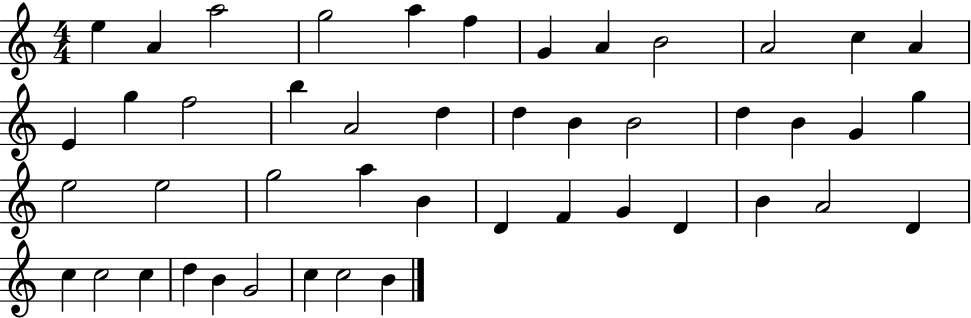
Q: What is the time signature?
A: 4/4